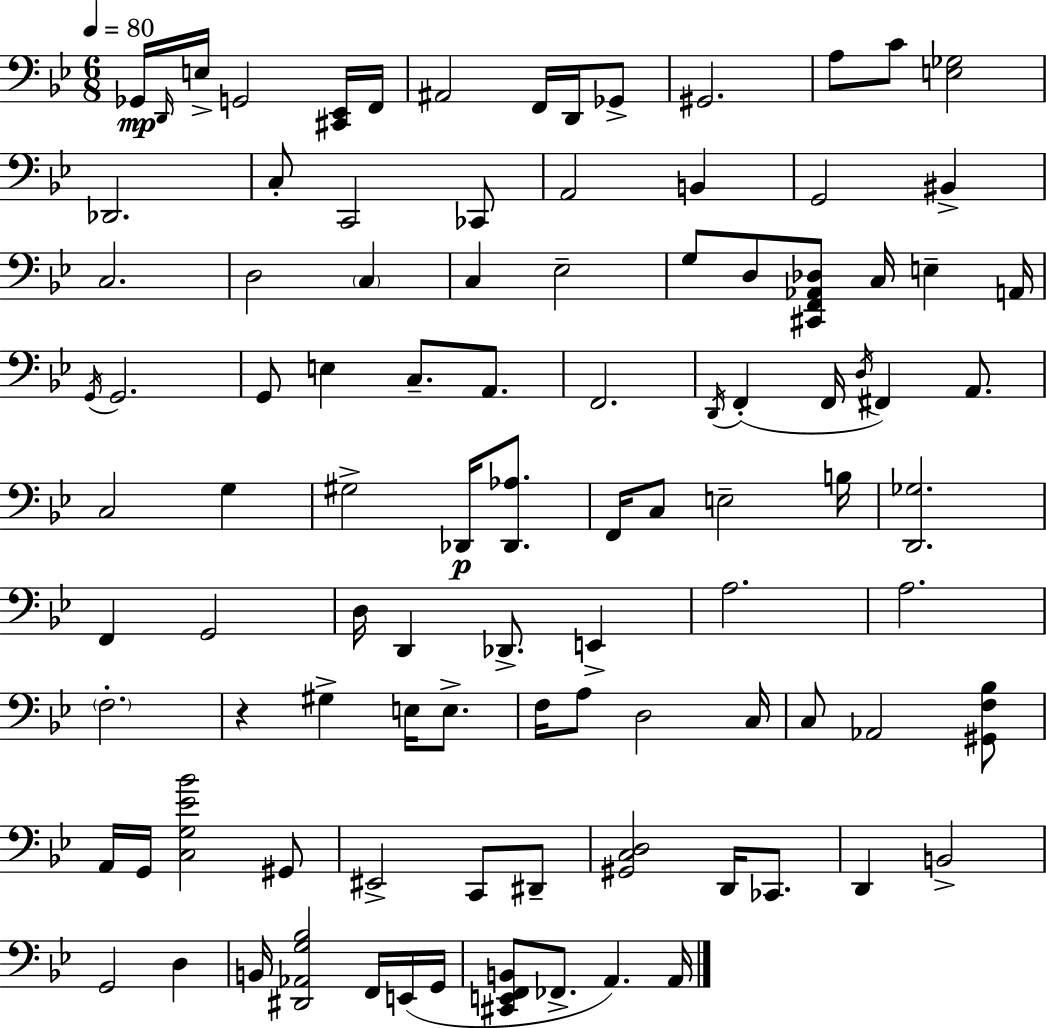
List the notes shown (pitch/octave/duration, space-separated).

Gb2/s {D2/s} E3/s G2/h [C#2,Eb2]/s F2/s A#2/h F2/s D2/s Gb2/e G#2/h. A3/e C4/e [E3,Gb3]/h Db2/h. C3/e C2/h Cb2/e A2/h B2/q G2/h B#2/q C3/h. D3/h C3/q C3/q Eb3/h G3/e D3/e [C#2,F2,Ab2,Db3]/e C3/s E3/q A2/s {G2/s} G2/h. G2/e E3/q C3/e. A2/e. F2/h. {D2/s} F2/q F2/s {D3/s} F#2/q A2/e. C3/h G3/q G#3/h Db2/s [Db2,Ab3]/e. F2/s C3/e E3/h B3/s [D2,Gb3]/h. F2/q G2/h D3/s D2/q Db2/e. E2/q A3/h. A3/h. F3/h. R/q G#3/q E3/s E3/e. F3/s A3/e D3/h C3/s C3/e Ab2/h [G#2,F3,Bb3]/e A2/s G2/s [C3,G3,Eb4,Bb4]/h G#2/e E#2/h C2/e D#2/e [G#2,C3,D3]/h D2/s Cb2/e. D2/q B2/h G2/h D3/q B2/s [D#2,Ab2,G3,Bb3]/h F2/s E2/s G2/s [C#2,E2,F2,B2]/e Fb2/e. A2/q. A2/s